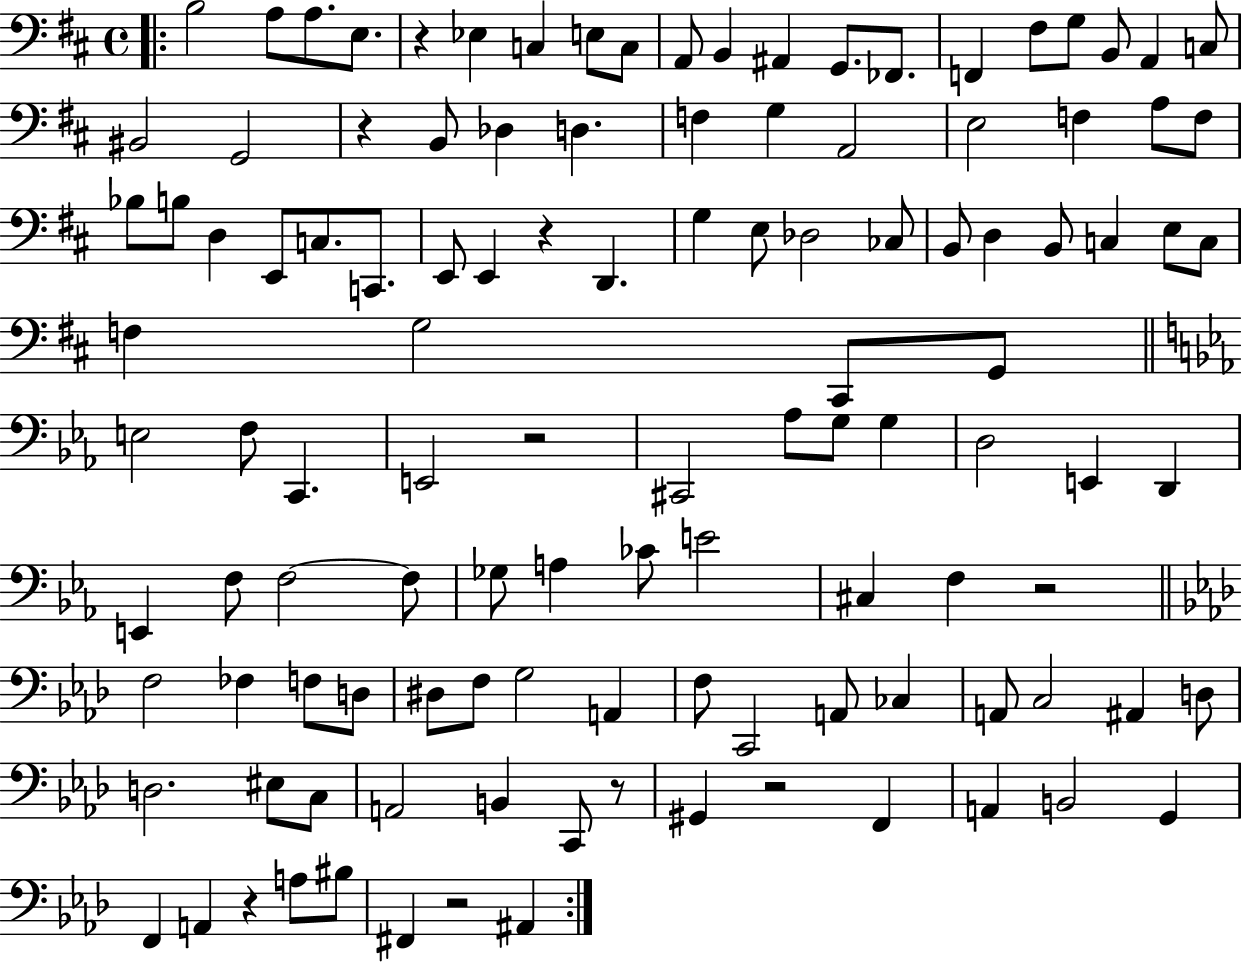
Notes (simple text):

B3/h A3/e A3/e. E3/e. R/q Eb3/q C3/q E3/e C3/e A2/e B2/q A#2/q G2/e. Fb2/e. F2/q F#3/e G3/e B2/e A2/q C3/e B#2/h G2/h R/q B2/e Db3/q D3/q. F3/q G3/q A2/h E3/h F3/q A3/e F3/e Bb3/e B3/e D3/q E2/e C3/e. C2/e. E2/e E2/q R/q D2/q. G3/q E3/e Db3/h Cb3/e B2/e D3/q B2/e C3/q E3/e C3/e F3/q G3/h C#2/e G2/e E3/h F3/e C2/q. E2/h R/h C#2/h Ab3/e G3/e G3/q D3/h E2/q D2/q E2/q F3/e F3/h F3/e Gb3/e A3/q Cb4/e E4/h C#3/q F3/q R/h F3/h Fb3/q F3/e D3/e D#3/e F3/e G3/h A2/q F3/e C2/h A2/e Cb3/q A2/e C3/h A#2/q D3/e D3/h. E#3/e C3/e A2/h B2/q C2/e R/e G#2/q R/h F2/q A2/q B2/h G2/q F2/q A2/q R/q A3/e B#3/e F#2/q R/h A#2/q